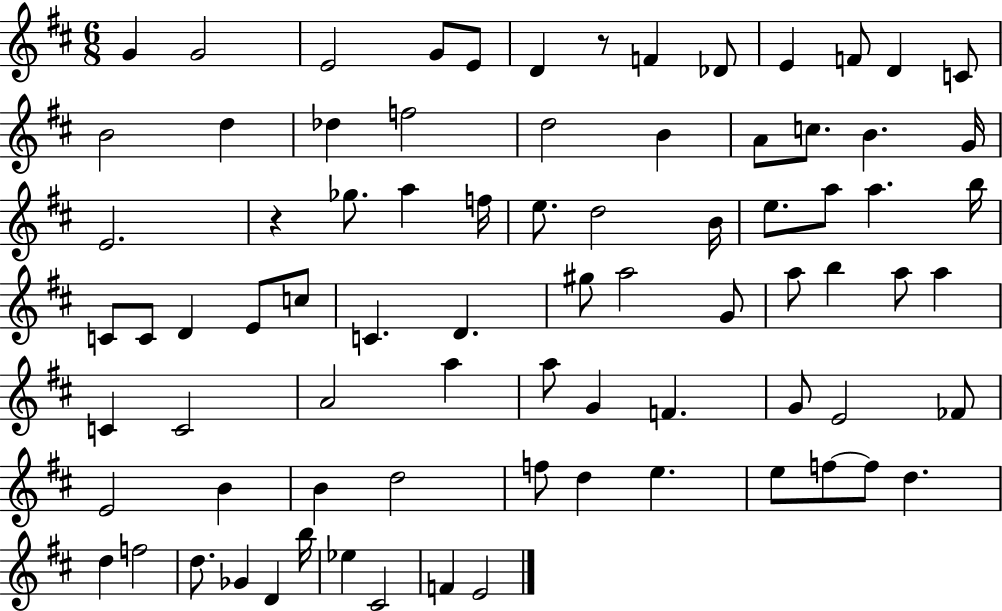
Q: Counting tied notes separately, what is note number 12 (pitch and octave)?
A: C4